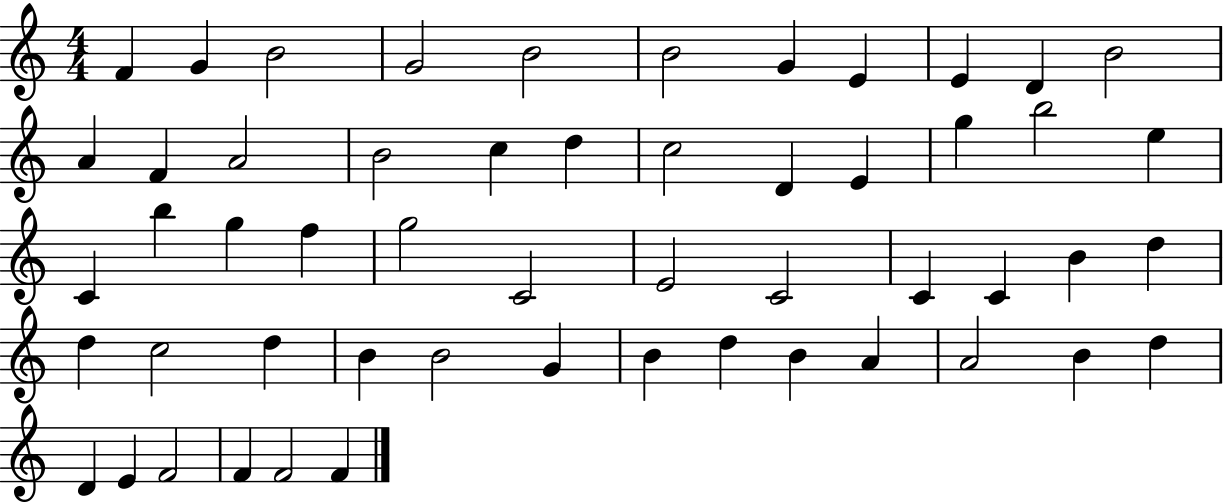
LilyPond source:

{
  \clef treble
  \numericTimeSignature
  \time 4/4
  \key c \major
  f'4 g'4 b'2 | g'2 b'2 | b'2 g'4 e'4 | e'4 d'4 b'2 | \break a'4 f'4 a'2 | b'2 c''4 d''4 | c''2 d'4 e'4 | g''4 b''2 e''4 | \break c'4 b''4 g''4 f''4 | g''2 c'2 | e'2 c'2 | c'4 c'4 b'4 d''4 | \break d''4 c''2 d''4 | b'4 b'2 g'4 | b'4 d''4 b'4 a'4 | a'2 b'4 d''4 | \break d'4 e'4 f'2 | f'4 f'2 f'4 | \bar "|."
}